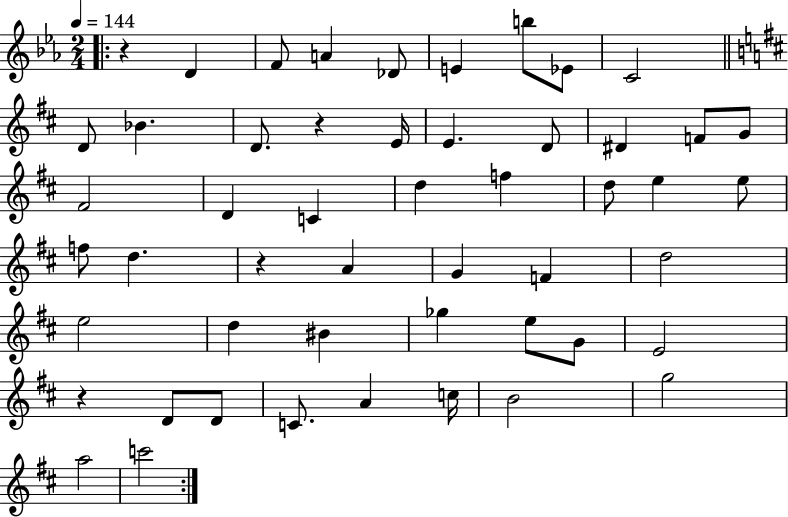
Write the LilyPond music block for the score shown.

{
  \clef treble
  \numericTimeSignature
  \time 2/4
  \key ees \major
  \tempo 4 = 144
  \repeat volta 2 { \bar ".|:" r4 d'4 | f'8 a'4 des'8 | e'4 b''8 ees'8 | c'2 | \break \bar "||" \break \key d \major d'8 bes'4. | d'8. r4 e'16 | e'4. d'8 | dis'4 f'8 g'8 | \break fis'2 | d'4 c'4 | d''4 f''4 | d''8 e''4 e''8 | \break f''8 d''4. | r4 a'4 | g'4 f'4 | d''2 | \break e''2 | d''4 bis'4 | ges''4 e''8 g'8 | e'2 | \break r4 d'8 d'8 | c'8. a'4 c''16 | b'2 | g''2 | \break a''2 | c'''2 | }
}